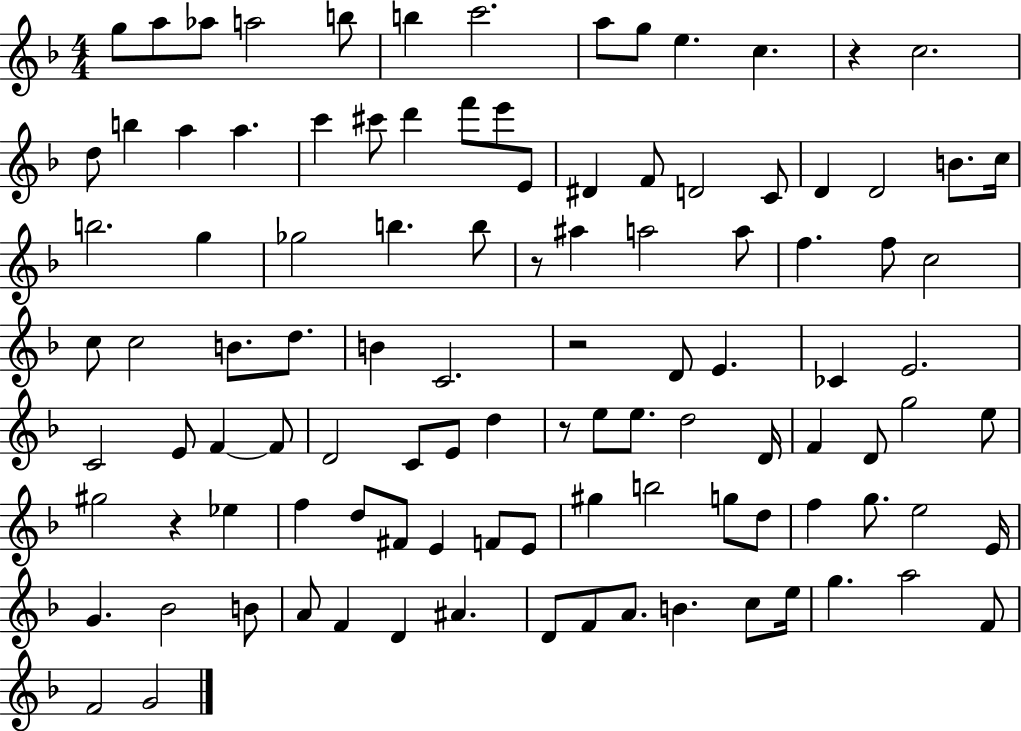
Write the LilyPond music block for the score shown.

{
  \clef treble
  \numericTimeSignature
  \time 4/4
  \key f \major
  g''8 a''8 aes''8 a''2 b''8 | b''4 c'''2. | a''8 g''8 e''4. c''4. | r4 c''2. | \break d''8 b''4 a''4 a''4. | c'''4 cis'''8 d'''4 f'''8 e'''8 e'8 | dis'4 f'8 d'2 c'8 | d'4 d'2 b'8. c''16 | \break b''2. g''4 | ges''2 b''4. b''8 | r8 ais''4 a''2 a''8 | f''4. f''8 c''2 | \break c''8 c''2 b'8. d''8. | b'4 c'2. | r2 d'8 e'4. | ces'4 e'2. | \break c'2 e'8 f'4~ f'8 | d'2 c'8 e'8 d''4 | r8 e''8 e''8. d''2 d'16 | f'4 d'8 g''2 e''8 | \break gis''2 r4 ees''4 | f''4 d''8 fis'8 e'4 f'8 e'8 | gis''4 b''2 g''8 d''8 | f''4 g''8. e''2 e'16 | \break g'4. bes'2 b'8 | a'8 f'4 d'4 ais'4. | d'8 f'8 a'8. b'4. c''8 e''16 | g''4. a''2 f'8 | \break f'2 g'2 | \bar "|."
}